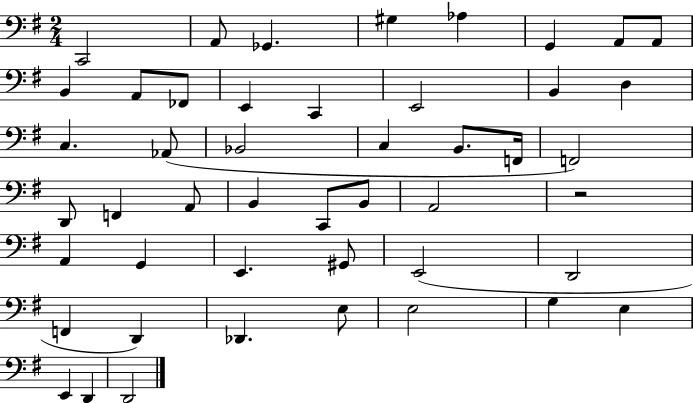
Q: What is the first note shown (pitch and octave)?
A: C2